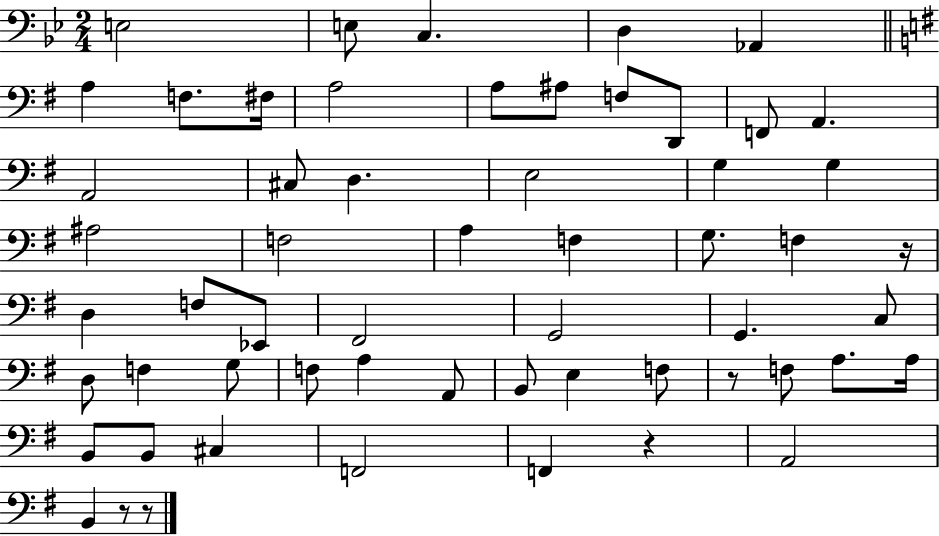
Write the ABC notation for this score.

X:1
T:
M:2/4
L:1/8
K:Bb clef=bass
=E,4 | =E, C,3 | D,2 _A,,2 ||
K:Em clef=bass
A,2 =F,3/2 ^F,/2 | A,4 | A, ^A, =F, D,, | =F,, A,,3 |
A,,4 | ^C, D,3 | E,4 | G,2 G,2 |
^A,4 | =F,4 | A,2 =F,2 | G,3/2 =F,2 z/2 |
D,2 =F, _E,, | F,,4 | G,,4 | G,,3 C, |
D, =F,2 G, | =F, A,2 A,, | B,, E,2 =F, | z =F, A,3/2 A,/2 |
B,, B,, ^C,2 | =F,,4 | =F,,2 z2 | A,,4 |
B,,2 z z |]